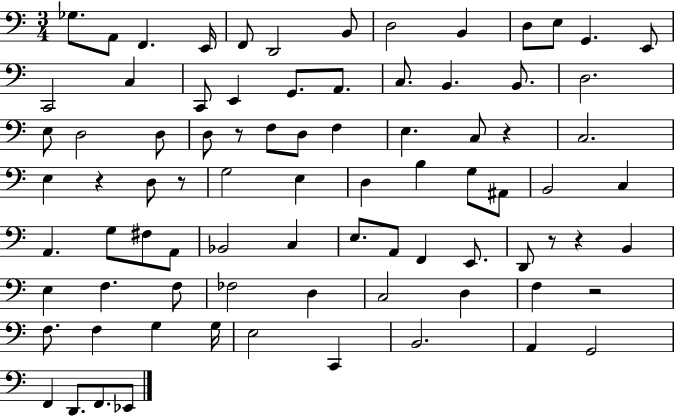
{
  \clef bass
  \numericTimeSignature
  \time 3/4
  \key c \major
  ges8. a,8 f,4. e,16 | f,8 d,2 b,8 | d2 b,4 | d8 e8 g,4. e,8 | \break c,2 c4 | c,8 e,4 g,8. a,8. | c8. b,4. b,8. | d2. | \break e8 d2 d8 | d8 r8 f8 d8 f4 | e4. c8 r4 | c2. | \break e4 r4 d8 r8 | g2 e4 | d4 b4 g8 ais,8 | b,2 c4 | \break a,4. g8 fis8 a,8 | bes,2 c4 | e8. a,8 f,4 e,8. | d,8 r8 r4 b,4 | \break e4 f4. f8 | fes2 d4 | c2 d4 | f4 r2 | \break f8. f4 g4 g16 | e2 c,4 | b,2. | a,4 g,2 | \break f,4 d,8. f,8. ees,8 | \bar "|."
}